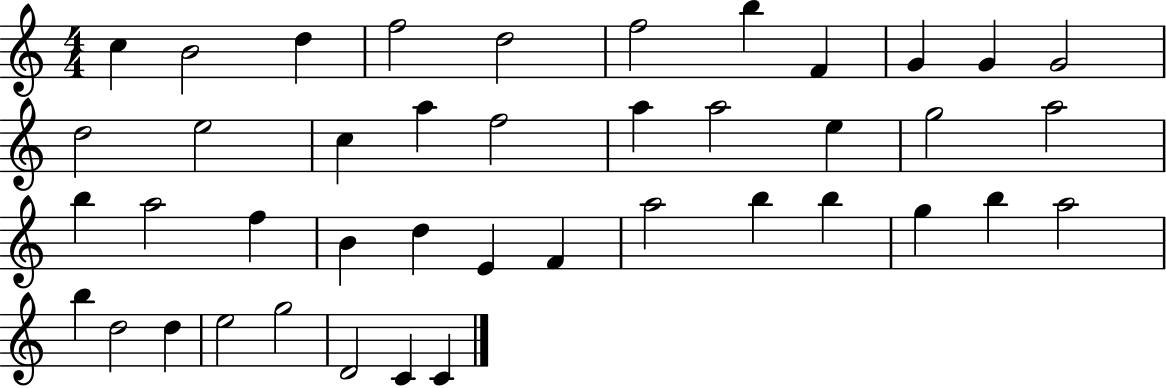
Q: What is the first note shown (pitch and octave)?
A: C5